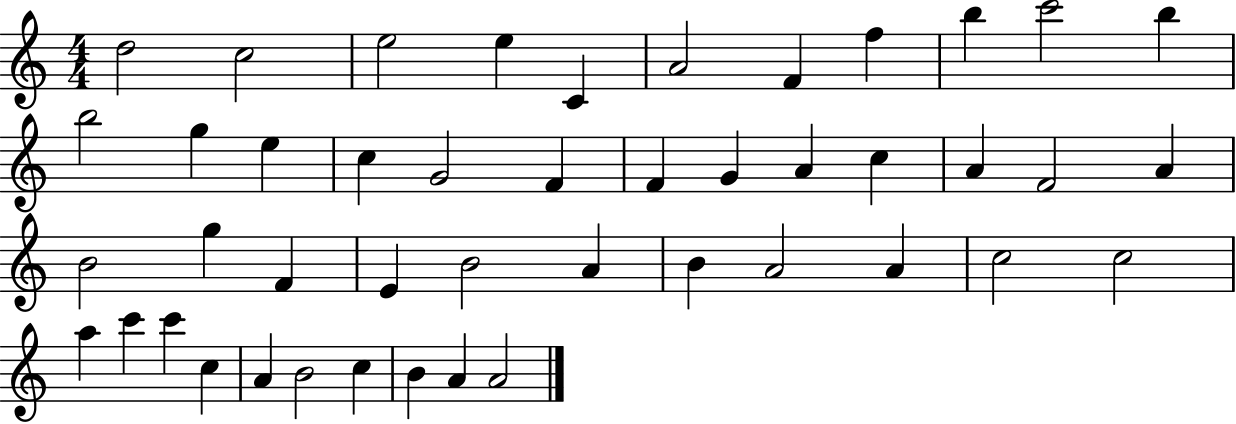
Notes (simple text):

D5/h C5/h E5/h E5/q C4/q A4/h F4/q F5/q B5/q C6/h B5/q B5/h G5/q E5/q C5/q G4/h F4/q F4/q G4/q A4/q C5/q A4/q F4/h A4/q B4/h G5/q F4/q E4/q B4/h A4/q B4/q A4/h A4/q C5/h C5/h A5/q C6/q C6/q C5/q A4/q B4/h C5/q B4/q A4/q A4/h